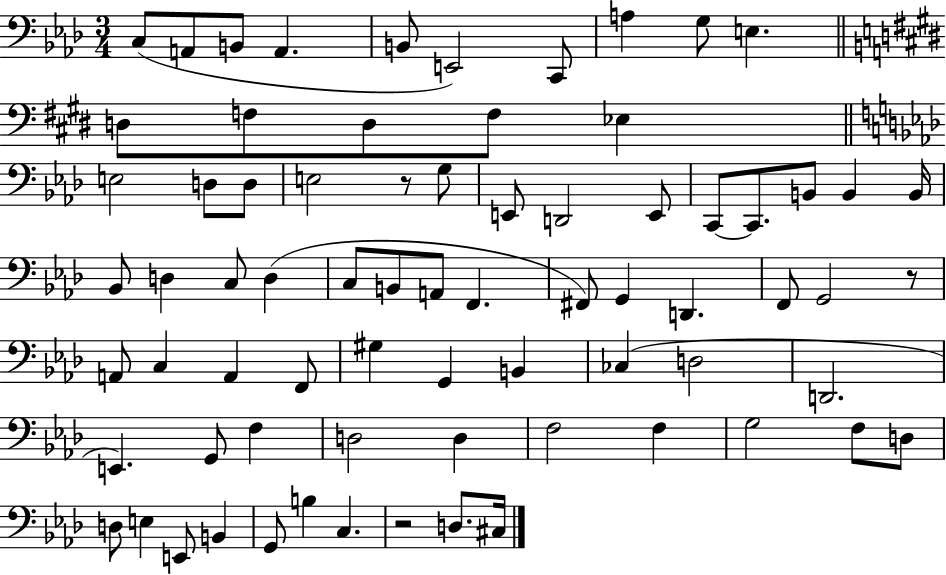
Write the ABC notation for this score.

X:1
T:
M:3/4
L:1/8
K:Ab clef=bass
(C, =A,, =B,, =A,,3 | =B,, =E,,4) C,, | =A,2 G, =E,3 ||
K:E clef=bass
=D, =F, =D, =F, _E,2 ||
K:Ab clef=bass
=E,4 =D, =D, | =E,4 z G, | =E,, =D,,4 =E,, | C,,- C,,3/2 =B,, =B,,2 =B,,/2 |
B,, =D,2 C, (=D,2 | C, =B,, =A,, F,,3 | ^F,,) G,,2 =D,,3 | F,, G,,4 z |
=A,, C,2 =A,,2 F,, | ^G,2 =G,,2 =B,,2 | (_C,2 =D,4 | =D,,6 |
=E,,3) G,, F,2 | =D,4 =D,2 | F,4 F,2 | G,4 F, =D, |
=D, =E,2 =E,, =B,,2 | G,, =B,2 C,3 | z4 =D,3/2 ^C,/2 |]